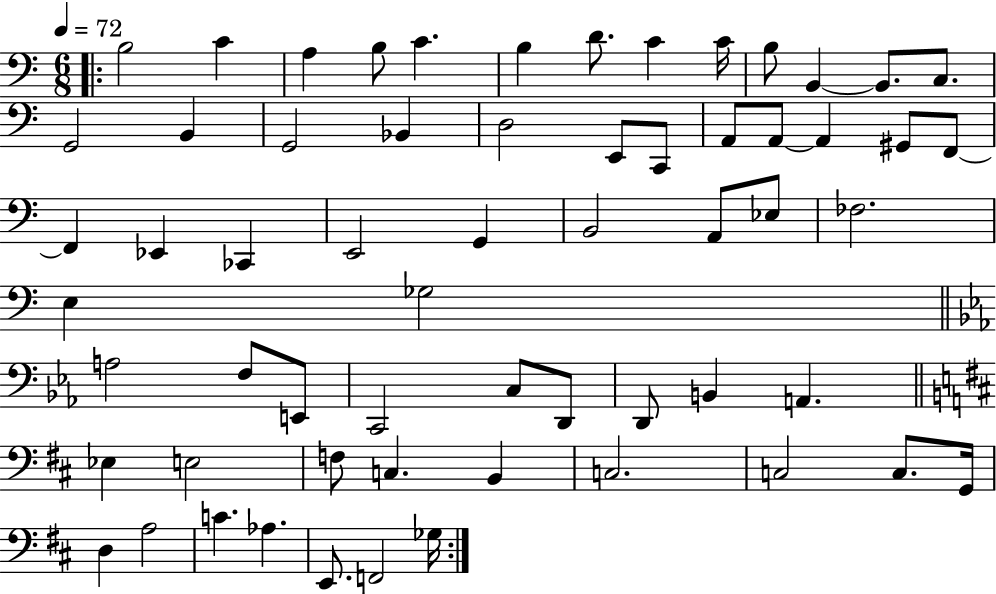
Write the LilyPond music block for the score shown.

{
  \clef bass
  \numericTimeSignature
  \time 6/8
  \key c \major
  \tempo 4 = 72
  \repeat volta 2 { \bar ".|:" b2 c'4 | a4 b8 c'4. | b4 d'8. c'4 c'16 | b8 b,4~ b,8. c8. | \break g,2 b,4 | g,2 bes,4 | d2 e,8 c,8 | a,8 a,8~ a,4 gis,8 f,8~ | \break f,4 ees,4 ces,4 | e,2 g,4 | b,2 a,8 ees8 | fes2. | \break e4 ges2 | \bar "||" \break \key ees \major a2 f8 e,8 | c,2 c8 d,8 | d,8 b,4 a,4. | \bar "||" \break \key d \major ees4 e2 | f8 c4. b,4 | c2. | c2 c8. g,16 | \break d4 a2 | c'4. aes4. | e,8. f,2 ges16 | }
}